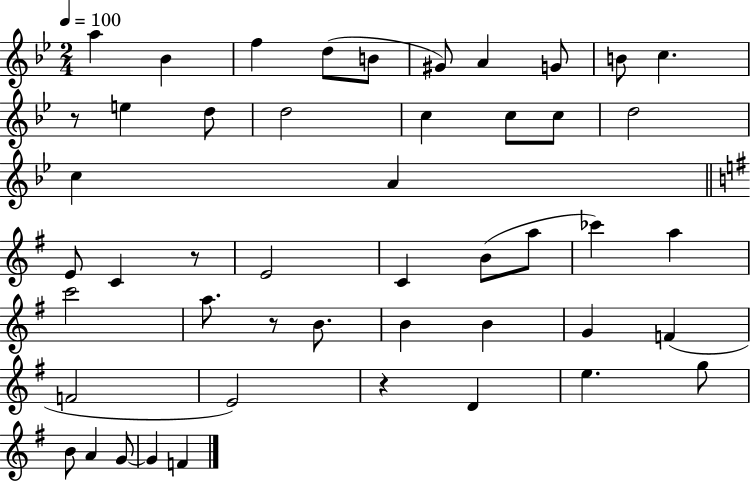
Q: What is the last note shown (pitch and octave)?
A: F4